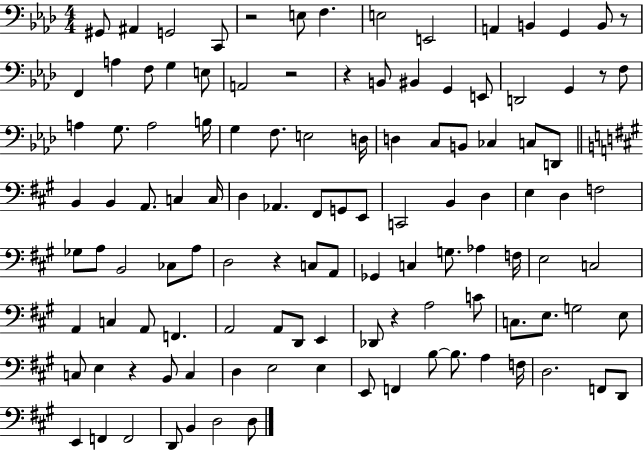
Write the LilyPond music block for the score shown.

{
  \clef bass
  \numericTimeSignature
  \time 4/4
  \key aes \major
  gis,8 ais,4 g,2 c,8 | r2 e8 f4. | e2 e,2 | a,4 b,4 g,4 b,8 r8 | \break f,4 a4 f8 g4 e8 | a,2 r2 | r4 b,8 bis,4 g,4 e,8 | d,2 g,4 r8 f8 | \break a4 g8. a2 b16 | g4 f8. e2 d16 | d4 c8 b,8 ces4 c8 d,8 | \bar "||" \break \key a \major b,4 b,4 a,8. c4 c16 | d4 aes,4. fis,8 g,8 e,8 | c,2 b,4 d4 | e4 d4 f2 | \break ges8 a8 b,2 ces8 a8 | d2 r4 c8 a,8 | ges,4 c4 g8. aes4 f16 | e2 c2 | \break a,4 c4 a,8 f,4. | a,2 a,8 d,8 e,4 | des,8 r4 a2 c'8 | c8. e8. g2 e8 | \break c8 e4 r4 b,8 c4 | d4 e2 e4 | e,8 f,4 b8~ b8. a4 f16 | d2. f,8 d,8 | \break e,4 f,4 f,2 | d,8 b,4 d2 d8 | \bar "|."
}